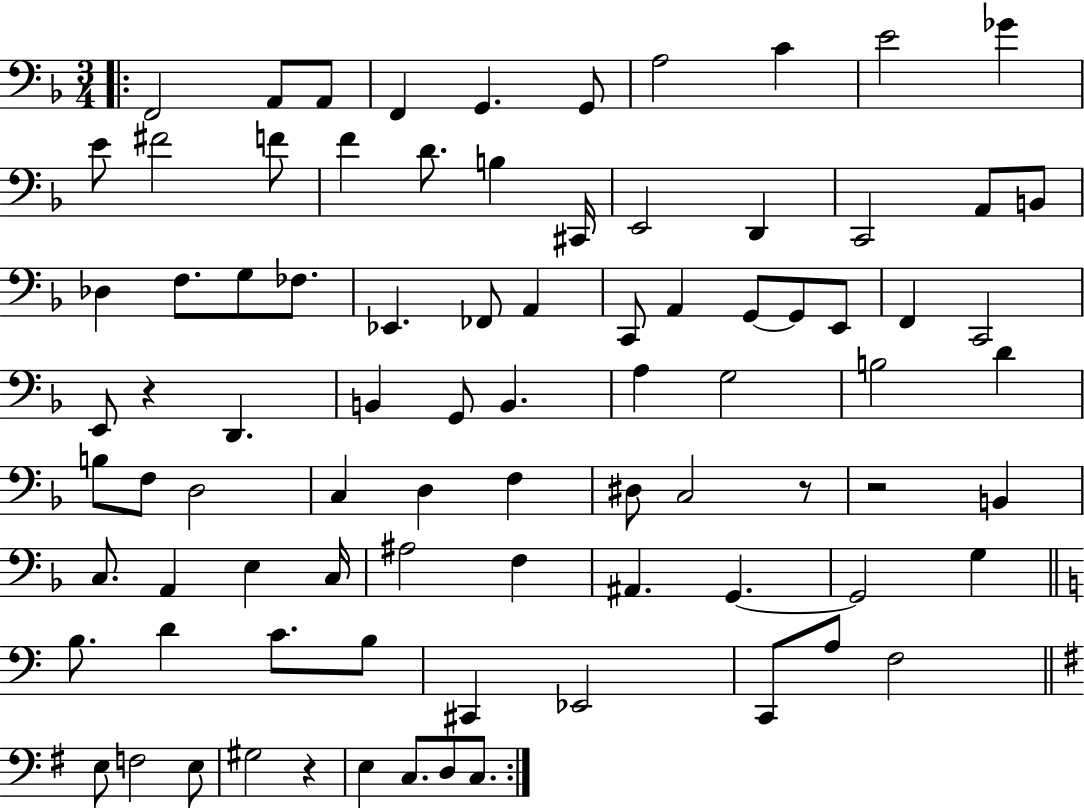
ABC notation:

X:1
T:
M:3/4
L:1/8
K:F clef=bass
|: F,,4 A,, A,, | F,,2 G,,3 G,, | A,4 C2 | E4 _G2 |
E ^F4 =F | F2 D3/2 =B,2 ^C,,/2 | E,,4 D,,2 | C,,4 A,, =B,, |
_D,2 F,3/2 G, _F,3/2 | _E,,3 _F,, A,,2 | C,, A,,2 G,,- G,, E,, | F,,2 C,,4 |
E,, z2 D,,3 | =B,,2 G,, =B,,3 | A,2 G,4 | =B,4 D2 |
=B, F, D,4 | C,2 D,2 F,2 | ^D, C,4 z | z4 =B,,2 |
C,3/2 A,,2 E,2 C,/2 | ^A,4 F,2 | ^A,,3 G,,3- | G,,4 G,2 ||
K:C clef=bass
B,3/2 D2 C3/2 B, | ^C,,2 _E,,4 | C,, A, F,4 ||
K:Em clef=bass
E, =F,4 E, | ^G,4 z2 | E,2 C,3/2 D, C,3/2 :|